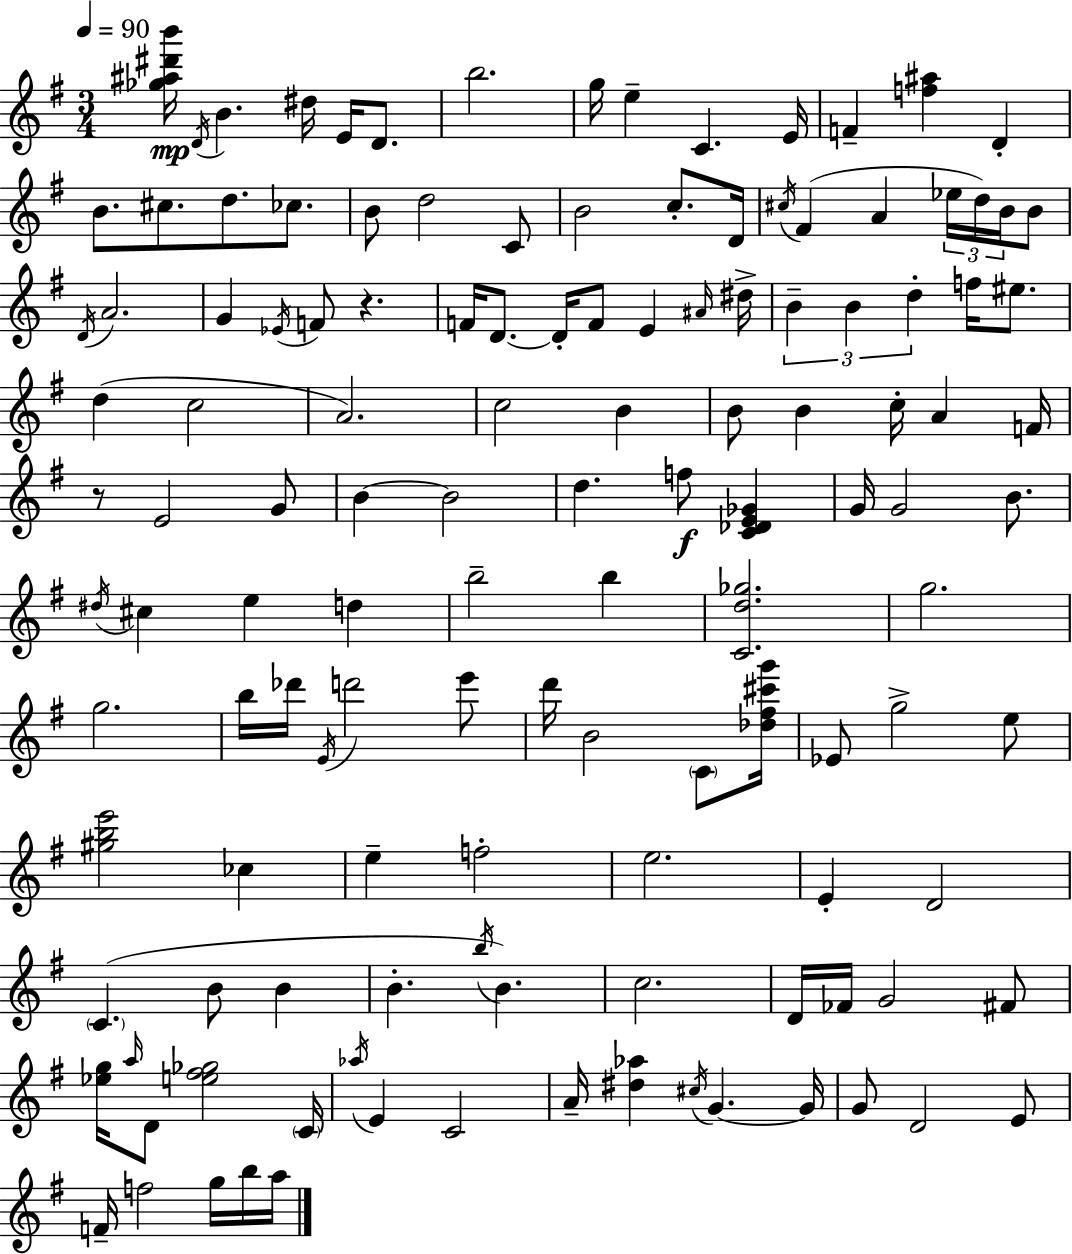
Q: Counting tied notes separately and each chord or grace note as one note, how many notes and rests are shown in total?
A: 130